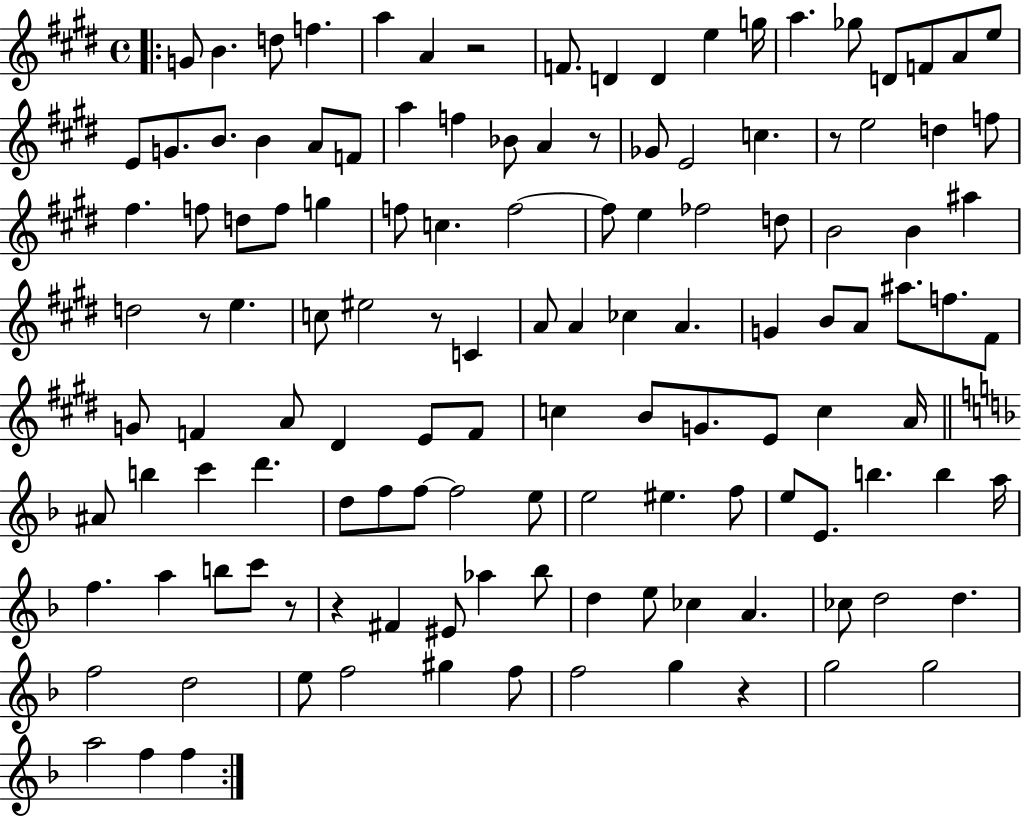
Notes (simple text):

G4/e B4/q. D5/e F5/q. A5/q A4/q R/h F4/e. D4/q D4/q E5/q G5/s A5/q. Gb5/e D4/e F4/e A4/e E5/e E4/e G4/e. B4/e. B4/q A4/e F4/e A5/q F5/q Bb4/e A4/q R/e Gb4/e E4/h C5/q. R/e E5/h D5/q F5/e F#5/q. F5/e D5/e F5/e G5/q F5/e C5/q. F5/h F5/e E5/q Fb5/h D5/e B4/h B4/q A#5/q D5/h R/e E5/q. C5/e E#5/h R/e C4/q A4/e A4/q Cb5/q A4/q. G4/q B4/e A4/e A#5/e. F5/e. F#4/e G4/e F4/q A4/e D#4/q E4/e F4/e C5/q B4/e G4/e. E4/e C5/q A4/s A#4/e B5/q C6/q D6/q. D5/e F5/e F5/e F5/h E5/e E5/h E#5/q. F5/e E5/e E4/e. B5/q. B5/q A5/s F5/q. A5/q B5/e C6/e R/e R/q F#4/q E#4/e Ab5/q Bb5/e D5/q E5/e Cb5/q A4/q. Cb5/e D5/h D5/q. F5/h D5/h E5/e F5/h G#5/q F5/e F5/h G5/q R/q G5/h G5/h A5/h F5/q F5/q